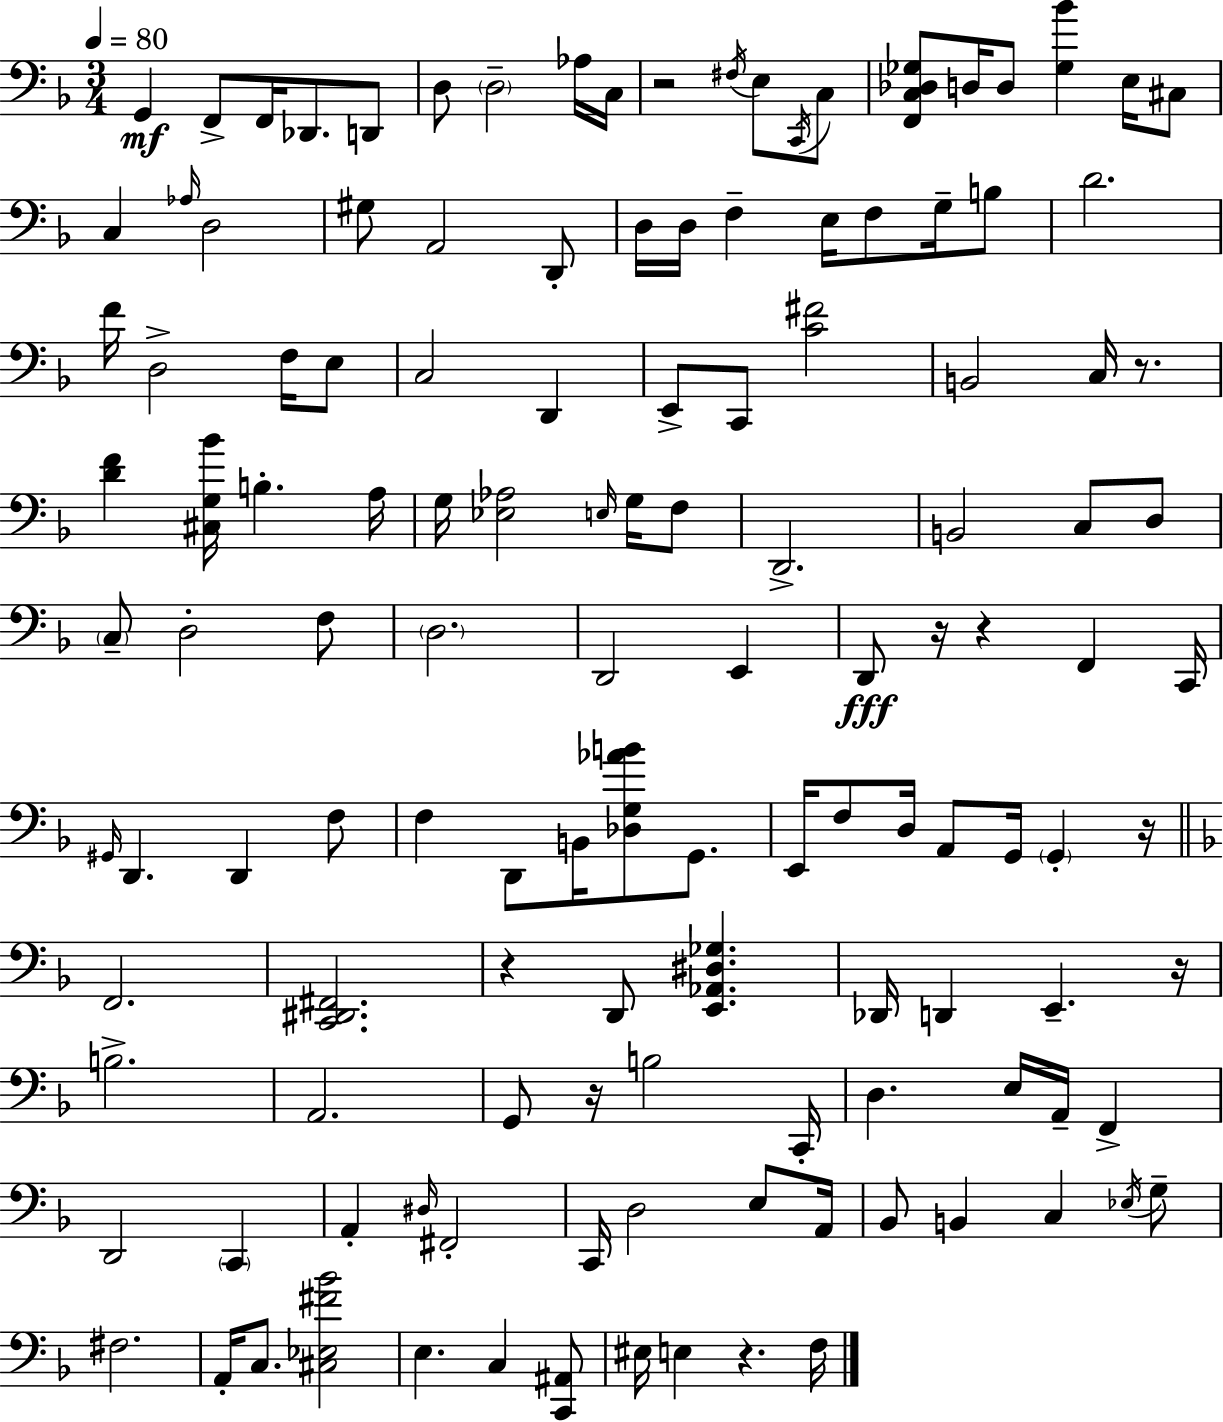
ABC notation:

X:1
T:
M:3/4
L:1/8
Q:1/4=80
K:Dm clef=bass
!mf!G,,2 !accent!F,, F,,/2 _D,,3/2 =D,, | D, !tenuto!D,4 _A,/2 C,/2 | z4 {/^F,/2} E, {/C,,/2} C, | [F,,C,_D,_G,] =D,/2 =D, [_G,B]2 E,/2 ^C, |
C,2 {_A,/2} D,4 | ^G, A,,4 .D,, | D,/2 D,/2 !tenuto!F,2 E,/2 F, !tenuto!G,/2 =B, | D6 |
F/2 !accent!D,4 F,/2 E, | C,4 D,,2 | !accent!E,, C,, [C^F]4 | =B,,4 C,/2 z3/2 |
[DF]2 [^C,G,B]/2 .=B,3 A,/2 | G,/2 [_E,_A,]4 {=E,/2} G,/2 F, | !accent!D,,6 | =B,,4 C, D, |
!tenuto!C, .D,4 F, | D,6 | D,,4 E,,2 | !fff!D,, z/2 z2 F,,2 C,,/2 |
{^G,,/2} D,,3 D,,2 F, | F,2 D,, =B,,/2 [_D,G,_A=B] G,,3/2 | E,,/2 F, D,/2 A,, G,,/2 .G,,2 z/2 ||
K:F clef=bass
F,,6 | [C,,^D,,^F,,]6 | z2 D,, [E,,_A,,^D,_G,]3 | _D,,/2 =D,,2 !tenuto!E,,3 z/2 |
!accent!=B,6 | A,,6 | G,, z/2 =B,4 .C,,/2 | D,3 E,/2 !tenuto!A,,/2 !accent!F,,2 |
D,,4 C,,2 | .A,,2 {^D,/2} .^F,,4 | C,,/2 D,4 E, A,,/2 | B,, =B,,2 C,2 {/_E,/2} !tenuto!G, |
^F,6 | .A,,/2 C,3/2 [^C,_E,^FB]4 | E,3 C,2 [C,,^A,,] | ^E,/2 =E,2 z3 F,/2 |]